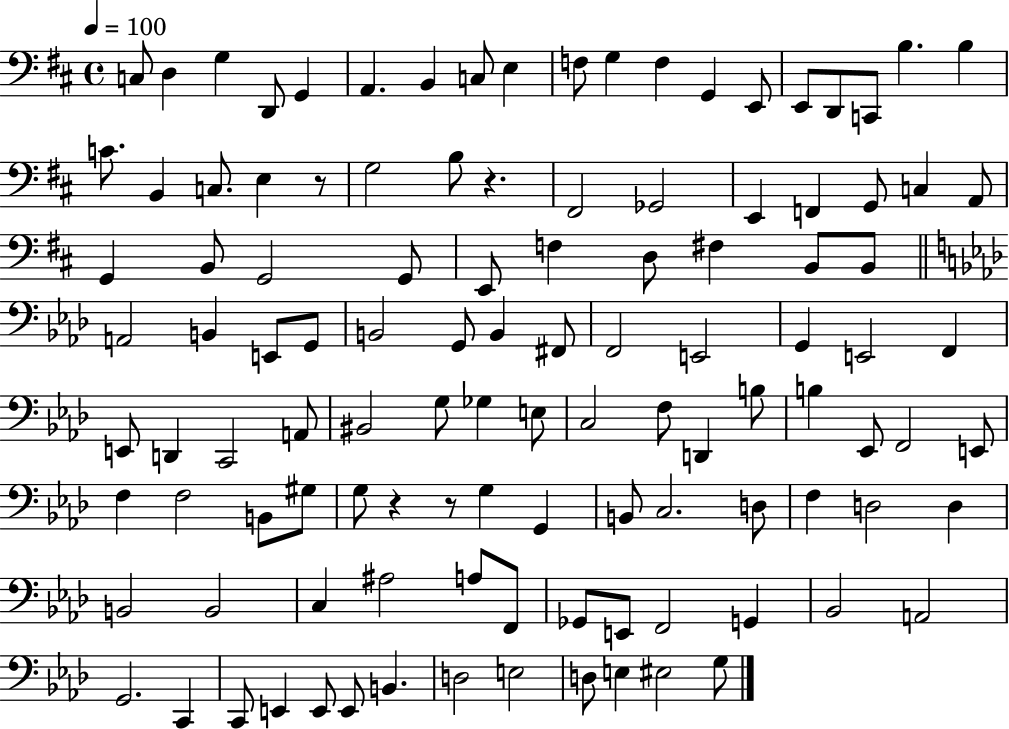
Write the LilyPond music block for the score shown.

{
  \clef bass
  \time 4/4
  \defaultTimeSignature
  \key d \major
  \tempo 4 = 100
  c8 d4 g4 d,8 g,4 | a,4. b,4 c8 e4 | f8 g4 f4 g,4 e,8 | e,8 d,8 c,8 b4. b4 | \break c'8. b,4 c8. e4 r8 | g2 b8 r4. | fis,2 ges,2 | e,4 f,4 g,8 c4 a,8 | \break g,4 b,8 g,2 g,8 | e,8 f4 d8 fis4 b,8 b,8 | \bar "||" \break \key aes \major a,2 b,4 e,8 g,8 | b,2 g,8 b,4 fis,8 | f,2 e,2 | g,4 e,2 f,4 | \break e,8 d,4 c,2 a,8 | bis,2 g8 ges4 e8 | c2 f8 d,4 b8 | b4 ees,8 f,2 e,8 | \break f4 f2 b,8 gis8 | g8 r4 r8 g4 g,4 | b,8 c2. d8 | f4 d2 d4 | \break b,2 b,2 | c4 ais2 a8 f,8 | ges,8 e,8 f,2 g,4 | bes,2 a,2 | \break g,2. c,4 | c,8 e,4 e,8 e,8 b,4. | d2 e2 | d8 e4 eis2 g8 | \break \bar "|."
}